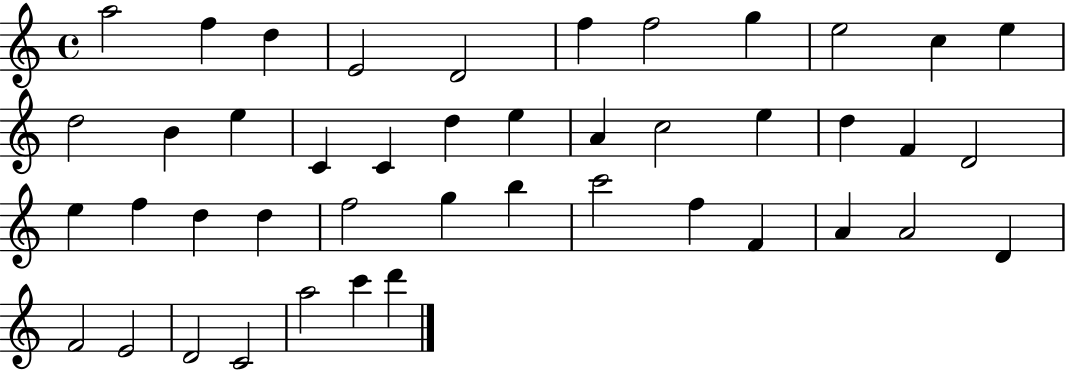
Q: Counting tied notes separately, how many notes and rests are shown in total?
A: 44